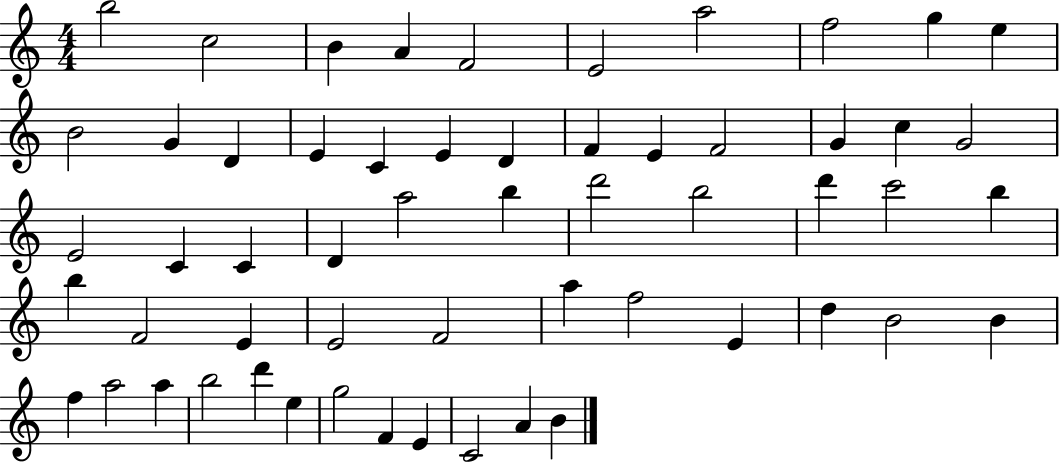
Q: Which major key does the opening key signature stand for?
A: C major